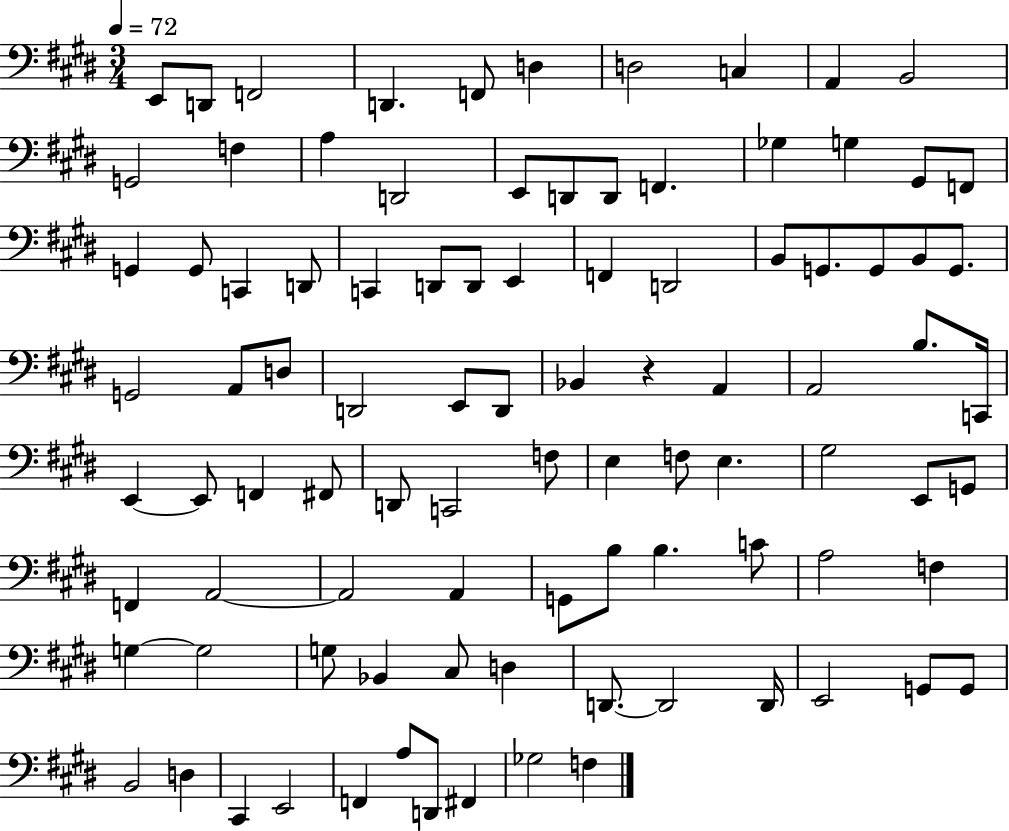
X:1
T:
M:3/4
L:1/8
Q:1/4=72
K:E clef=bass
E,, =D,, =F,,4 | =D,,3 =F,, =D,2 | =D,4 =C,2 | A,,2 B,,4 |
=G,,4 =F,2 | A,2 =D,,4 | E,, =D,, =D,, =F,,3 | _G,2 =G,2 ^G,, =F,, |
=G,,2 =G,, =C,,2 =D,, | =C,,2 =D,, =D,, E,,2 | =F,,2 =D,,4 | B,, =G,,3/2 =G,, B,, =G,,3/2 |
=G,,4 A,, =D, | =D,,4 E,, =D,, | _B,,2 z2 A,,2 | A,,4 B,3/2 =C,,/2 |
E,,2- E,, =F,,2 ^F,, | =D,, =C,,4 =F, | E,2 =F, E,3 | G,4 E,, =G,, |
=F,,2 A,,4- | A,,4 A,,2 | =G,, B, B,3 =C | A,4 =F,2 |
=G,2- =G,4 | =G, _B,,2 C, =D,2 | =D,,3/2- =D,,4 =D,,/2 | E,,4 =G,, =G,, |
B,,4 =D,2 | C,,2 E,,4 | =F,,2 A, =D,, ^F,,2 | _G,4 =F,2 |]